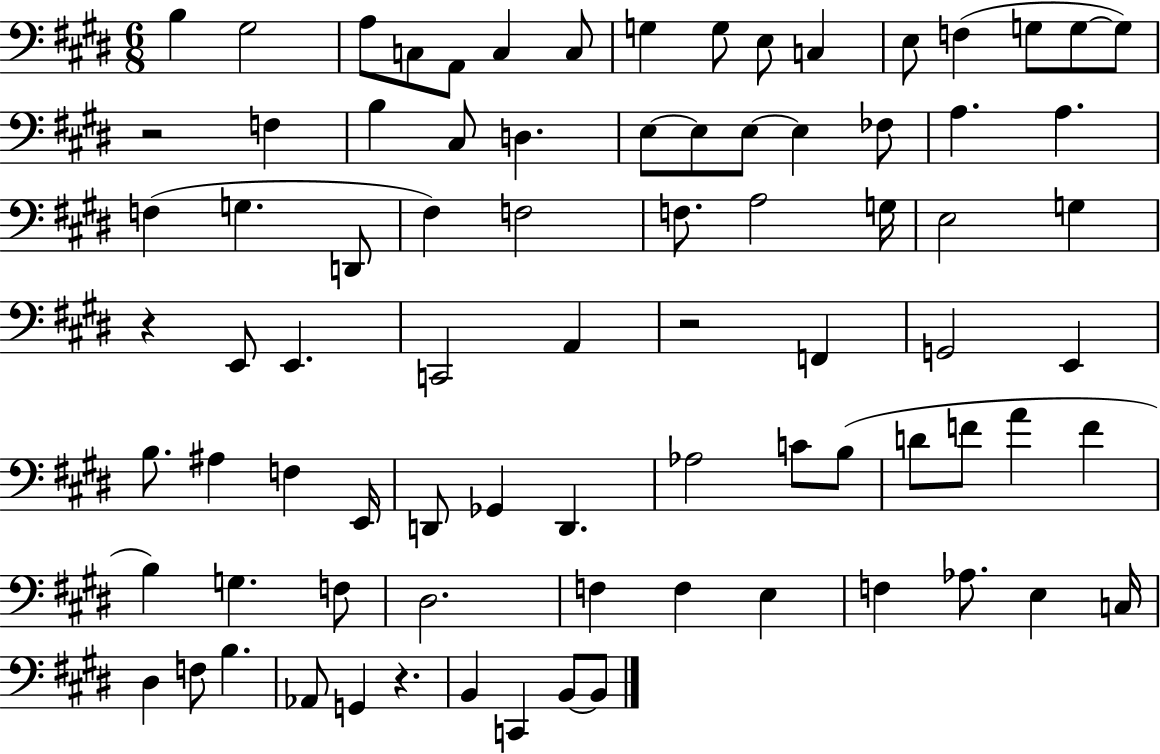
{
  \clef bass
  \numericTimeSignature
  \time 6/8
  \key e \major
  b4 gis2 | a8 c8 a,8 c4 c8 | g4 g8 e8 c4 | e8 f4( g8 g8~ g8) | \break r2 f4 | b4 cis8 d4. | e8~ e8 e8~ e4 fes8 | a4. a4. | \break f4( g4. d,8 | fis4) f2 | f8. a2 g16 | e2 g4 | \break r4 e,8 e,4. | c,2 a,4 | r2 f,4 | g,2 e,4 | \break b8. ais4 f4 e,16 | d,8 ges,4 d,4. | aes2 c'8 b8( | d'8 f'8 a'4 f'4 | \break b4) g4. f8 | dis2. | f4 f4 e4 | f4 aes8. e4 c16 | \break dis4 f8 b4. | aes,8 g,4 r4. | b,4 c,4 b,8~ b,8 | \bar "|."
}